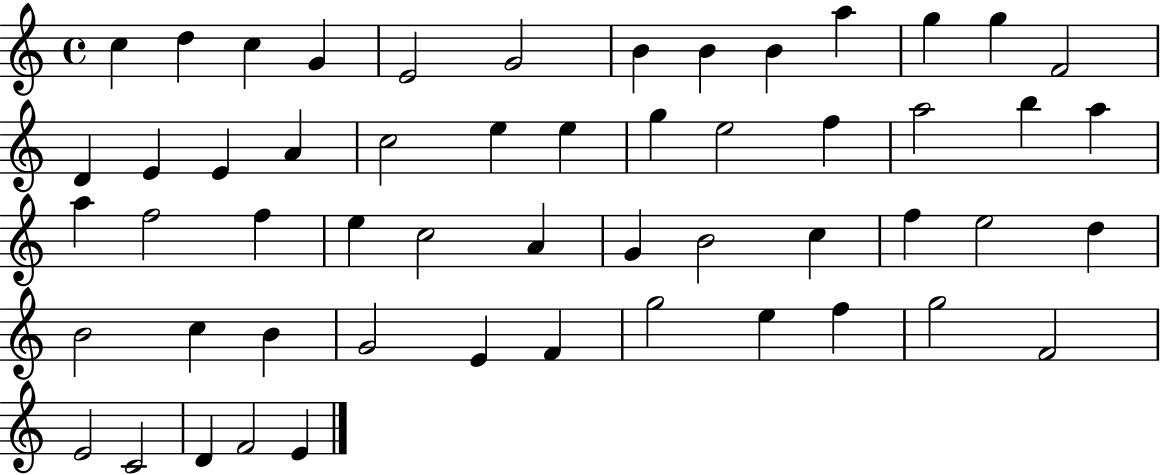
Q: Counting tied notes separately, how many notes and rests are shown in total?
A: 54